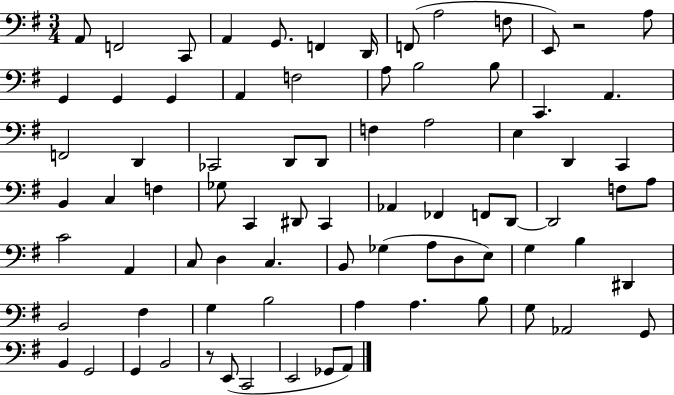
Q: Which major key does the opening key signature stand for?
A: G major